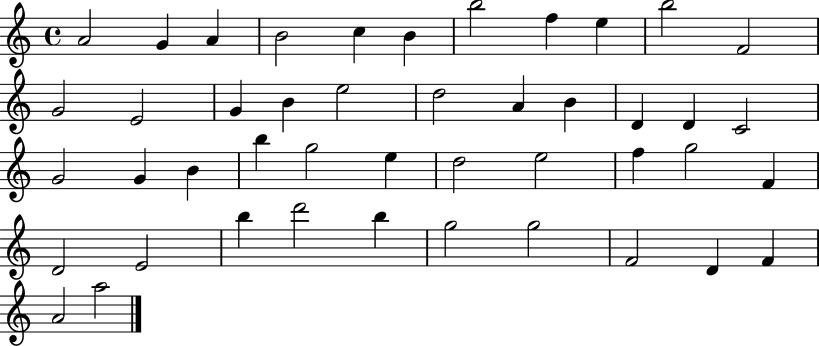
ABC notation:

X:1
T:
M:C
L:1/8
K:C
A4 G2 A2 | B4 c2 B2 | b4 f2 e2 | b4 F4 |
G4 E4 | G2 B2 e4 | d4 A2 B2 | D2 D2 C4 |
G4 G2 B2 | b2 g4 e2 | d4 e4 | f2 g4 F2 |
D4 E4 | b2 d'4 b2 | g4 g4 | F4 D2 F2 |
A4 a4 |]